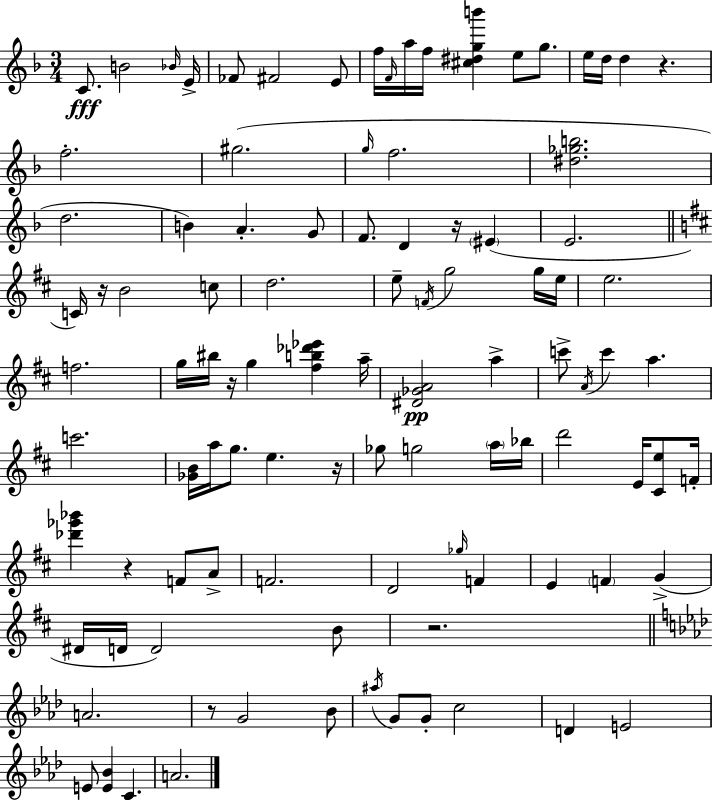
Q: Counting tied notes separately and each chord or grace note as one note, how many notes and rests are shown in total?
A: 100